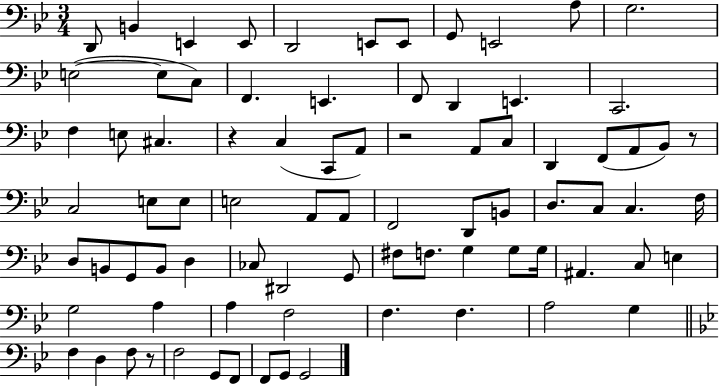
{
  \clef bass
  \numericTimeSignature
  \time 3/4
  \key bes \major
  d,8 b,4 e,4 e,8 | d,2 e,8 e,8 | g,8 e,2 a8 | g2. | \break e2~( e8 c8) | f,4. e,4. | f,8 d,4 e,4. | c,2. | \break f4 e8 cis4. | r4 c4( c,8 a,8) | r2 a,8 c8 | d,4 f,8( a,8 bes,8) r8 | \break c2 e8 e8 | e2 a,8 a,8 | f,2 d,8 b,8 | d8. c8 c4. f16 | \break d8 b,8 g,8 b,8 d4 | ces8 dis,2 g,8 | fis8 f8. g4 g8 g16 | ais,4. c8 e4 | \break g2 a4 | a4 f2 | f4. f4. | a2 g4 | \break \bar "||" \break \key bes \major f4 d4 f8 r8 | f2 g,8 f,8 | f,8 g,8 g,2 | \bar "|."
}